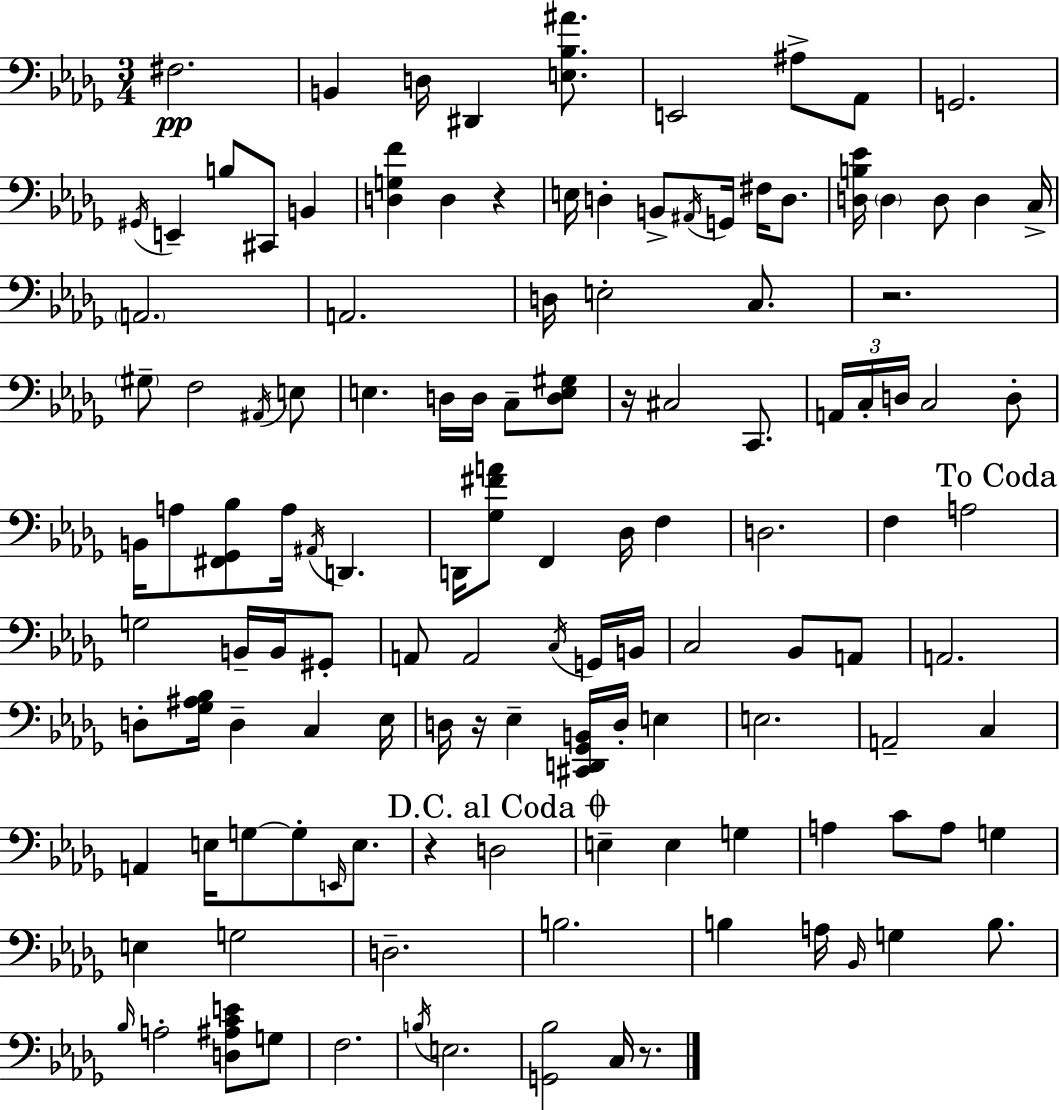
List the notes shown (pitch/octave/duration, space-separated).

F#3/h. B2/q D3/s D#2/q [E3,Bb3,A#4]/e. E2/h A#3/e Ab2/e G2/h. {G#2/s} E2/q B3/e C#2/e B2/q [D3,G3,F4]/q D3/q R/q E3/s D3/q B2/e {A#2/s} G2/s F#3/s D3/e. [D3,B3,Eb4]/s D3/q D3/e D3/q C3/s A2/h. A2/h. D3/s E3/h C3/e. R/h. G#3/e F3/h {A#2/s} E3/e E3/q. D3/s D3/s C3/e [D3,E3,G#3]/e R/s C#3/h C2/e. 3(A2/s C3/s D3/s) C3/h D3/e B2/s A3/e [F#2,Gb2,Bb3]/e A3/s {A#2/s} D2/q. D2/s [Gb3,F#4,A4]/e F2/q Db3/s F3/q D3/h. F3/q A3/h G3/h B2/s B2/s G#2/e A2/e A2/h {C3/s} G2/s B2/s C3/h Bb2/e A2/e A2/h. D3/e [Gb3,A#3,Bb3]/s D3/q C3/q Eb3/s D3/s R/s Eb3/q [C#2,D2,Gb2,B2]/s D3/s E3/q E3/h. A2/h C3/q A2/q E3/s G3/e G3/e {E2/s} E3/e. R/q D3/h E3/q E3/q G3/q A3/q C4/e A3/e G3/q E3/q G3/h D3/h. B3/h. B3/q A3/s {Bb2/s} G3/q B3/e. {Bb3/s} A3/h [D3,A#3,C4,E4]/e G3/e F3/h. {B3/s} E3/h. [G2,Bb3]/h C3/s R/e.